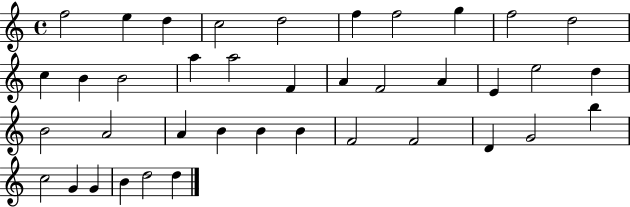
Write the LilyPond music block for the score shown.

{
  \clef treble
  \time 4/4
  \defaultTimeSignature
  \key c \major
  f''2 e''4 d''4 | c''2 d''2 | f''4 f''2 g''4 | f''2 d''2 | \break c''4 b'4 b'2 | a''4 a''2 f'4 | a'4 f'2 a'4 | e'4 e''2 d''4 | \break b'2 a'2 | a'4 b'4 b'4 b'4 | f'2 f'2 | d'4 g'2 b''4 | \break c''2 g'4 g'4 | b'4 d''2 d''4 | \bar "|."
}